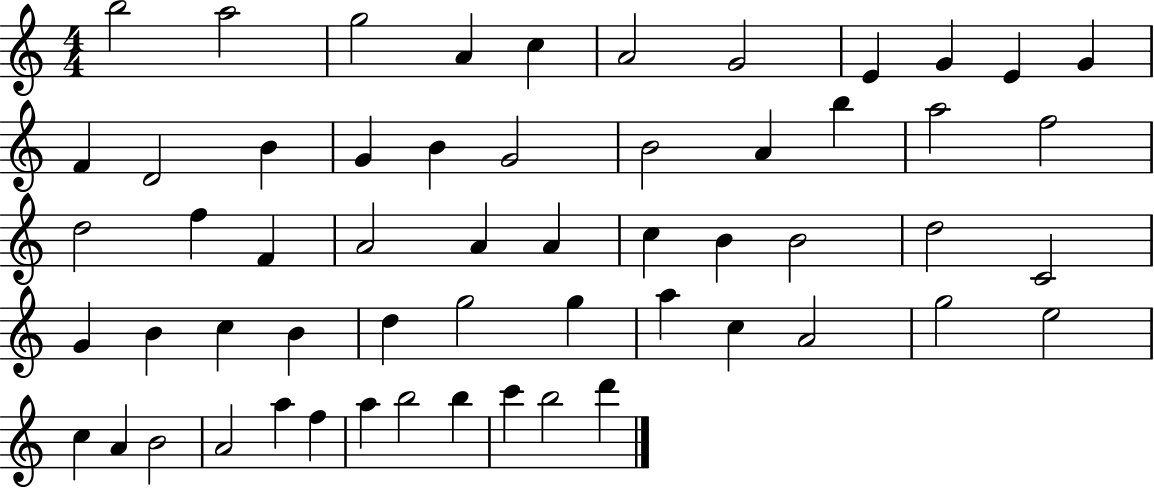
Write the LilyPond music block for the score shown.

{
  \clef treble
  \numericTimeSignature
  \time 4/4
  \key c \major
  b''2 a''2 | g''2 a'4 c''4 | a'2 g'2 | e'4 g'4 e'4 g'4 | \break f'4 d'2 b'4 | g'4 b'4 g'2 | b'2 a'4 b''4 | a''2 f''2 | \break d''2 f''4 f'4 | a'2 a'4 a'4 | c''4 b'4 b'2 | d''2 c'2 | \break g'4 b'4 c''4 b'4 | d''4 g''2 g''4 | a''4 c''4 a'2 | g''2 e''2 | \break c''4 a'4 b'2 | a'2 a''4 f''4 | a''4 b''2 b''4 | c'''4 b''2 d'''4 | \break \bar "|."
}